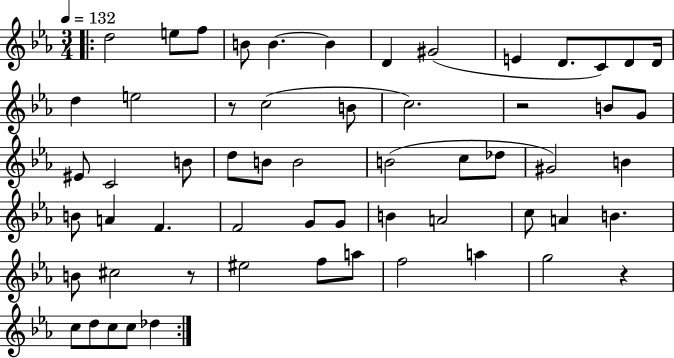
D5/h E5/e F5/e B4/e B4/q. B4/q D4/q G#4/h E4/q D4/e. C4/e D4/e D4/s D5/q E5/h R/e C5/h B4/e C5/h. R/h B4/e G4/e E#4/e C4/h B4/e D5/e B4/e B4/h B4/h C5/e Db5/e G#4/h B4/q B4/e A4/q F4/q. F4/h G4/e G4/e B4/q A4/h C5/e A4/q B4/q. B4/e C#5/h R/e E#5/h F5/e A5/e F5/h A5/q G5/h R/q C5/e D5/e C5/e C5/e Db5/q